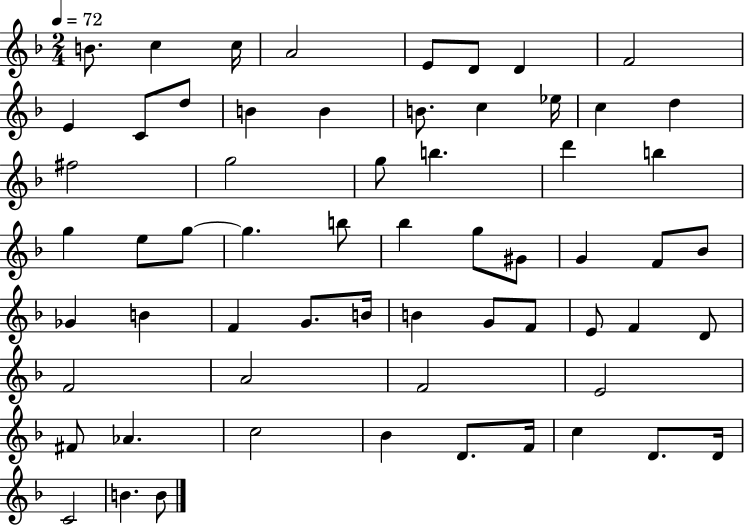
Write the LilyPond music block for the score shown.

{
  \clef treble
  \numericTimeSignature
  \time 2/4
  \key f \major
  \tempo 4 = 72
  b'8. c''4 c''16 | a'2 | e'8 d'8 d'4 | f'2 | \break e'4 c'8 d''8 | b'4 b'4 | b'8. c''4 ees''16 | c''4 d''4 | \break fis''2 | g''2 | g''8 b''4. | d'''4 b''4 | \break g''4 e''8 g''8~ | g''4. b''8 | bes''4 g''8 gis'8 | g'4 f'8 bes'8 | \break ges'4 b'4 | f'4 g'8. b'16 | b'4 g'8 f'8 | e'8 f'4 d'8 | \break f'2 | a'2 | f'2 | e'2 | \break fis'8 aes'4. | c''2 | bes'4 d'8. f'16 | c''4 d'8. d'16 | \break c'2 | b'4. b'8 | \bar "|."
}